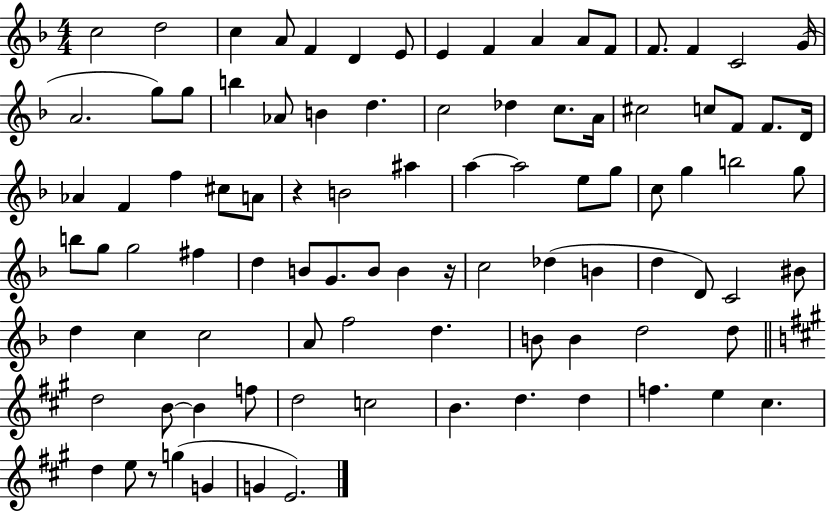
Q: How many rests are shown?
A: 3